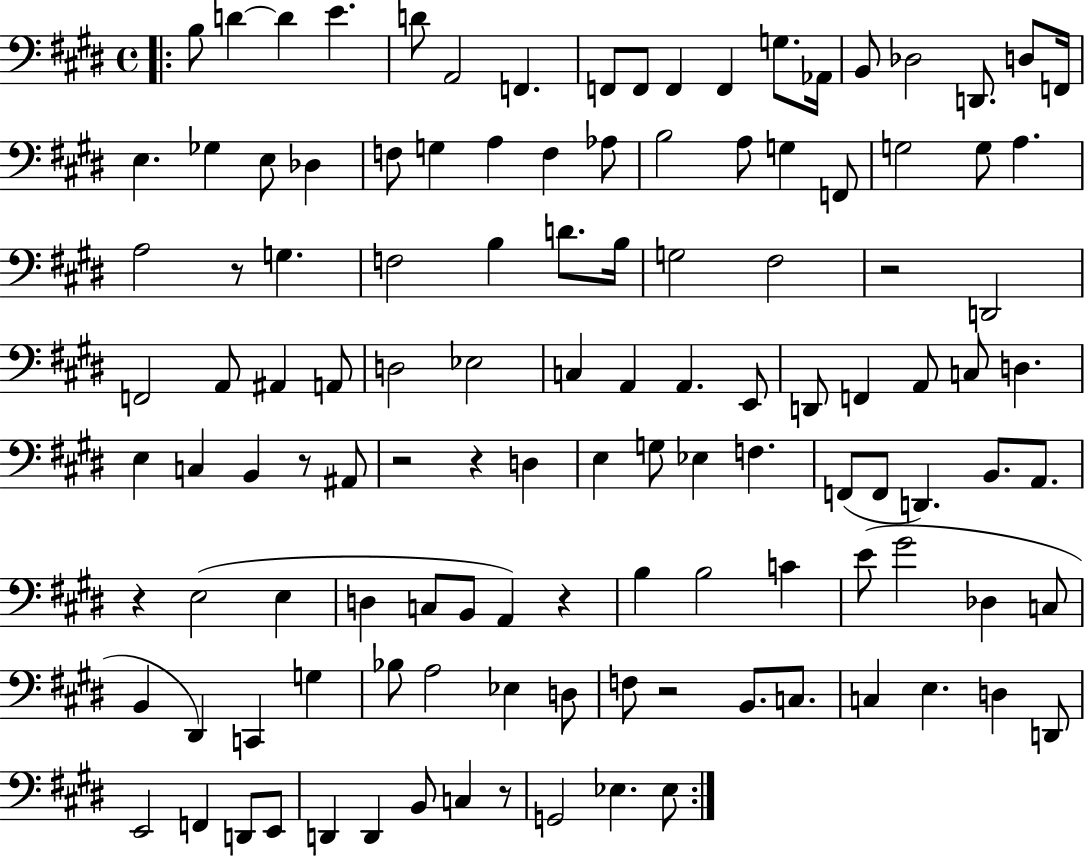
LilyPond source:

{
  \clef bass
  \time 4/4
  \defaultTimeSignature
  \key e \major
  \repeat volta 2 { \bar ".|:" b8 d'4~ d'4 e'4. | d'8 a,2 f,4. | f,8 f,8 f,4 f,4 g8. aes,16 | b,8 des2 d,8. d8 f,16 | \break e4. ges4 e8 des4 | f8 g4 a4 f4 aes8 | b2 a8 g4 f,8 | g2 g8 a4. | \break a2 r8 g4. | f2 b4 d'8. b16 | g2 fis2 | r2 d,2 | \break f,2 a,8 ais,4 a,8 | d2 ees2 | c4 a,4 a,4. e,8 | d,8 f,4 a,8 c8 d4. | \break e4 c4 b,4 r8 ais,8 | r2 r4 d4 | e4 g8 ees4 f4. | f,8( f,8 d,4.) b,8. a,8. | \break r4 e2( e4 | d4 c8 b,8 a,4) r4 | b4 b2 c'4 | e'8( gis'2 des4 c8 | \break b,4 dis,4) c,4 g4 | bes8 a2 ees4 d8 | f8 r2 b,8. c8. | c4 e4. d4 d,8 | \break e,2 f,4 d,8 e,8 | d,4 d,4 b,8 c4 r8 | g,2 ees4. ees8 | }
}